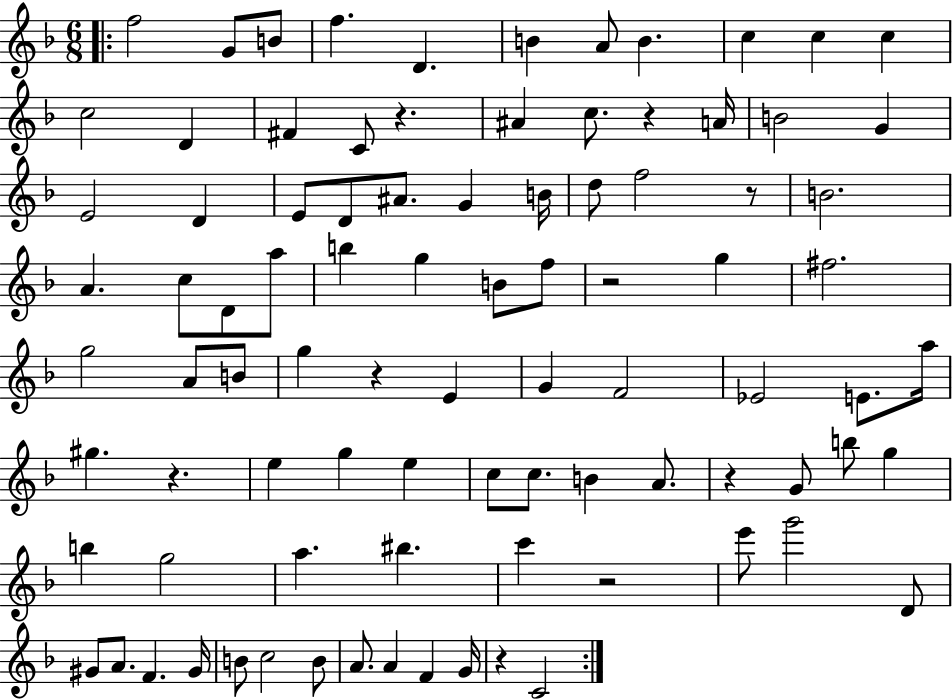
F5/h G4/e B4/e F5/q. D4/q. B4/q A4/e B4/q. C5/q C5/q C5/q C5/h D4/q F#4/q C4/e R/q. A#4/q C5/e. R/q A4/s B4/h G4/q E4/h D4/q E4/e D4/e A#4/e. G4/q B4/s D5/e F5/h R/e B4/h. A4/q. C5/e D4/e A5/e B5/q G5/q B4/e F5/e R/h G5/q F#5/h. G5/h A4/e B4/e G5/q R/q E4/q G4/q F4/h Eb4/h E4/e. A5/s G#5/q. R/q. E5/q G5/q E5/q C5/e C5/e. B4/q A4/e. R/q G4/e B5/e G5/q B5/q G5/h A5/q. B#5/q. C6/q R/h E6/e G6/h D4/e G#4/e A4/e. F4/q. G#4/s B4/e C5/h B4/e A4/e. A4/q F4/q G4/s R/q C4/h